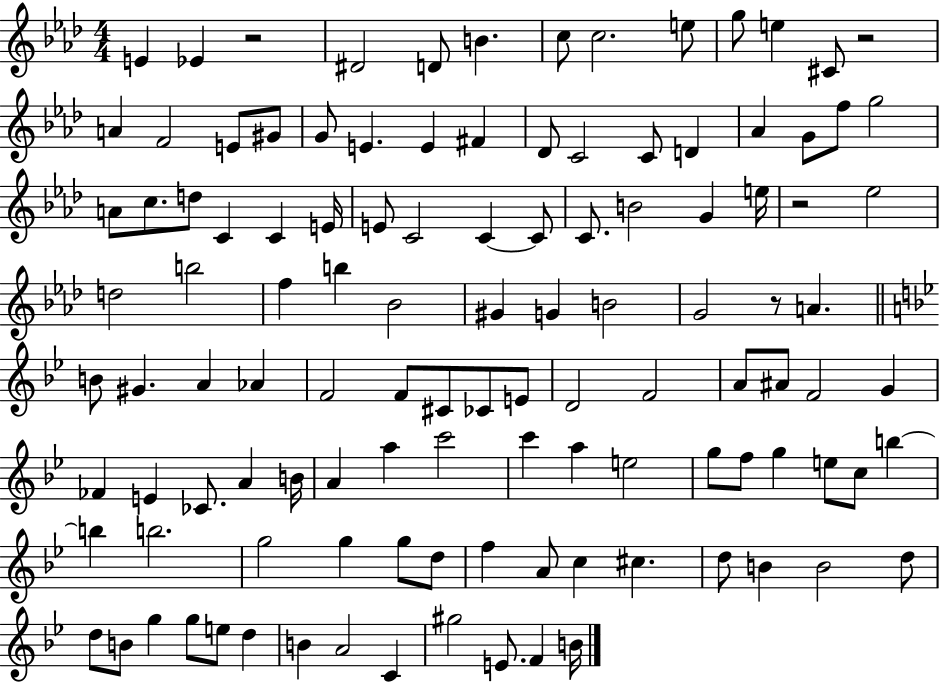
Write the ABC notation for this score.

X:1
T:
M:4/4
L:1/8
K:Ab
=E2 _E2 z4 | ^D4 =D =B3 | c c6 =e | g =e2 ^C z4 |
=A2 F4 =E ^G | G =E3 =E2 ^F2 | D C4 C =D2 | A2 G f g4 |
=A c3/2 =d C2 C2 =E/2 | =E C4 C2- C | C3/2 =B4 G2 =e/2 | z4 e4 |
=d4 =b4 | f2 =b2 _B4 | ^G2 =G2 =B4 | G4 z =A3 ||
K:Gm
=B ^G3 A2 _A2 | F4 F ^C _C =E | D4 F4 | A ^A F4 G2 |
_F2 =E2 _C3/2 A2 =B/2 | A2 a2 c'4 | c'2 a2 =e4 | g f g2 =e c =b2- |
=b2 =b6 | g4 g2 g d | f2 A c2 ^c3 | d =B2 =B4 d |
d =B g2 g =e d2 | =B2 A4 C2 | ^g4 =E3/2 F2 =B/2 |]